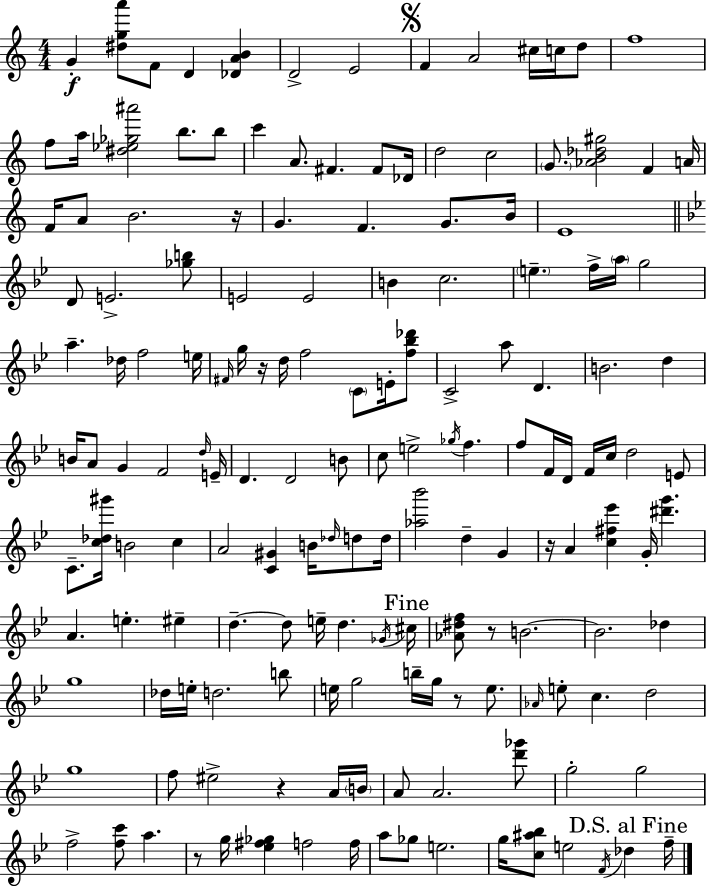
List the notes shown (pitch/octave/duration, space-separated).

G4/q [D#5,G5,A6]/e F4/e D4/q [Db4,A4,B4]/q D4/h E4/h F4/q A4/h C#5/s C5/s D5/e F5/w F5/e A5/s [D#5,Eb5,Gb5,A#6]/h B5/e. B5/e C6/q A4/e. F#4/q. F#4/e Db4/s D5/h C5/h G4/e. [Ab4,B4,Db5,G#5]/h F4/q A4/s F4/s A4/e B4/h. R/s G4/q. F4/q. G4/e. B4/s E4/w D4/e E4/h. [Gb5,B5]/e E4/h E4/h B4/q C5/h. E5/q. F5/s A5/s G5/h A5/q. Db5/s F5/h E5/s {F#4/s} G5/s R/s D5/s F5/h C4/e E4/s [F5,Bb5,Db6]/e C4/h A5/e D4/q. B4/h. D5/q B4/s A4/e G4/q F4/h {D5/s} E4/s D4/q. D4/h B4/e C5/e E5/h {Gb5/s} F5/q. F5/e F4/s D4/s F4/s C5/s D5/h E4/e C4/e. [C5,Db5,G#6]/s B4/h C5/q A4/h [C4,G#4]/q B4/s {Db5/s} D5/e D5/s [Ab5,Bb6]/h D5/q G4/q R/s A4/q [C5,F#5,Eb6]/q G4/s [D#6,G6]/q. A4/q. E5/q. E#5/q D5/q. D5/e E5/s D5/q. {Gb4/s} C#5/s [Ab4,D#5,F5]/e R/e B4/h. B4/h. Db5/q G5/w Db5/s E5/s D5/h. B5/e E5/s G5/h B5/s G5/s R/e E5/e. {Ab4/s} E5/e C5/q. D5/h G5/w F5/e E#5/h R/q A4/s B4/s A4/e A4/h. [D6,Gb6]/e G5/h G5/h F5/h [F5,C6]/e A5/q. R/e G5/s [Eb5,F#5,Gb5]/q F5/h F5/s A5/e Gb5/e E5/h. G5/s [C5,A#5,Bb5]/e E5/h {F4/s} Db5/q F5/s